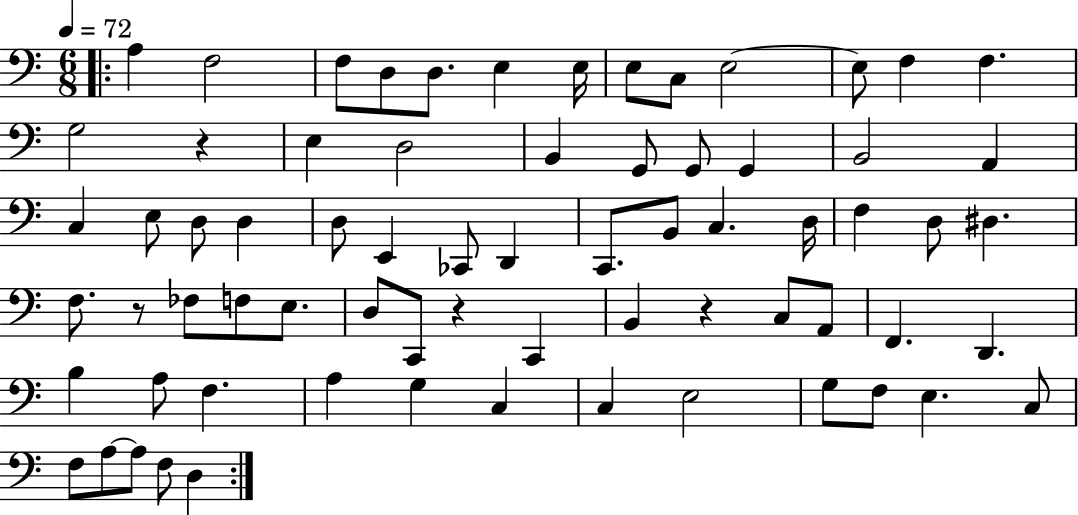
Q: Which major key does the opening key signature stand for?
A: C major